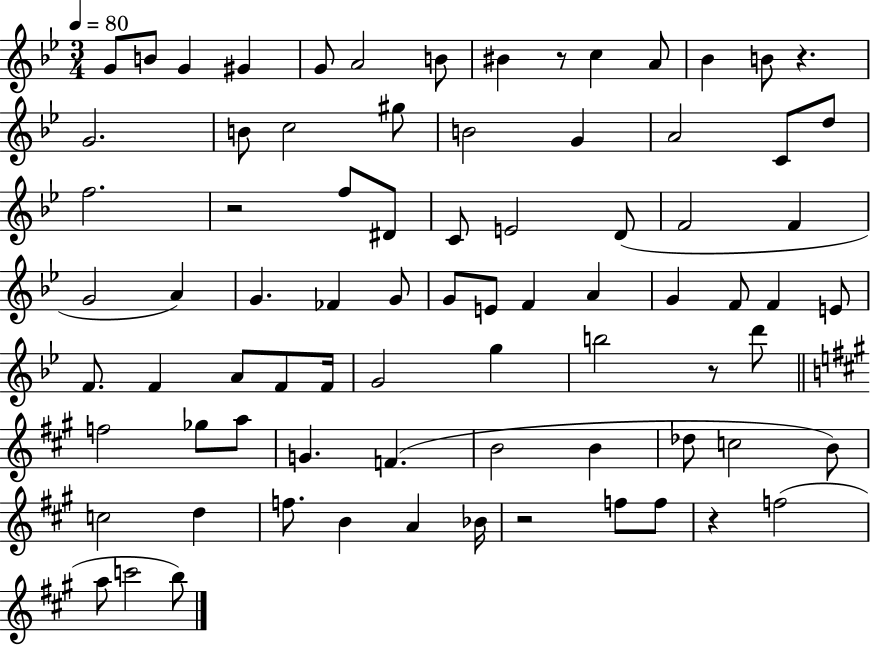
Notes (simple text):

G4/e B4/e G4/q G#4/q G4/e A4/h B4/e B#4/q R/e C5/q A4/e Bb4/q B4/e R/q. G4/h. B4/e C5/h G#5/e B4/h G4/q A4/h C4/e D5/e F5/h. R/h F5/e D#4/e C4/e E4/h D4/e F4/h F4/q G4/h A4/q G4/q. Fb4/q G4/e G4/e E4/e F4/q A4/q G4/q F4/e F4/q E4/e F4/e. F4/q A4/e F4/e F4/s G4/h G5/q B5/h R/e D6/e F5/h Gb5/e A5/e G4/q. F4/q. B4/h B4/q Db5/e C5/h B4/e C5/h D5/q F5/e. B4/q A4/q Bb4/s R/h F5/e F5/e R/q F5/h A5/e C6/h B5/e